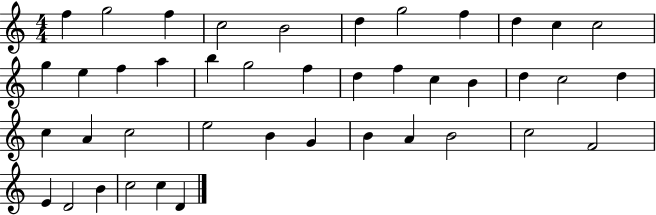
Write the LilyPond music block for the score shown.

{
  \clef treble
  \numericTimeSignature
  \time 4/4
  \key c \major
  f''4 g''2 f''4 | c''2 b'2 | d''4 g''2 f''4 | d''4 c''4 c''2 | \break g''4 e''4 f''4 a''4 | b''4 g''2 f''4 | d''4 f''4 c''4 b'4 | d''4 c''2 d''4 | \break c''4 a'4 c''2 | e''2 b'4 g'4 | b'4 a'4 b'2 | c''2 f'2 | \break e'4 d'2 b'4 | c''2 c''4 d'4 | \bar "|."
}